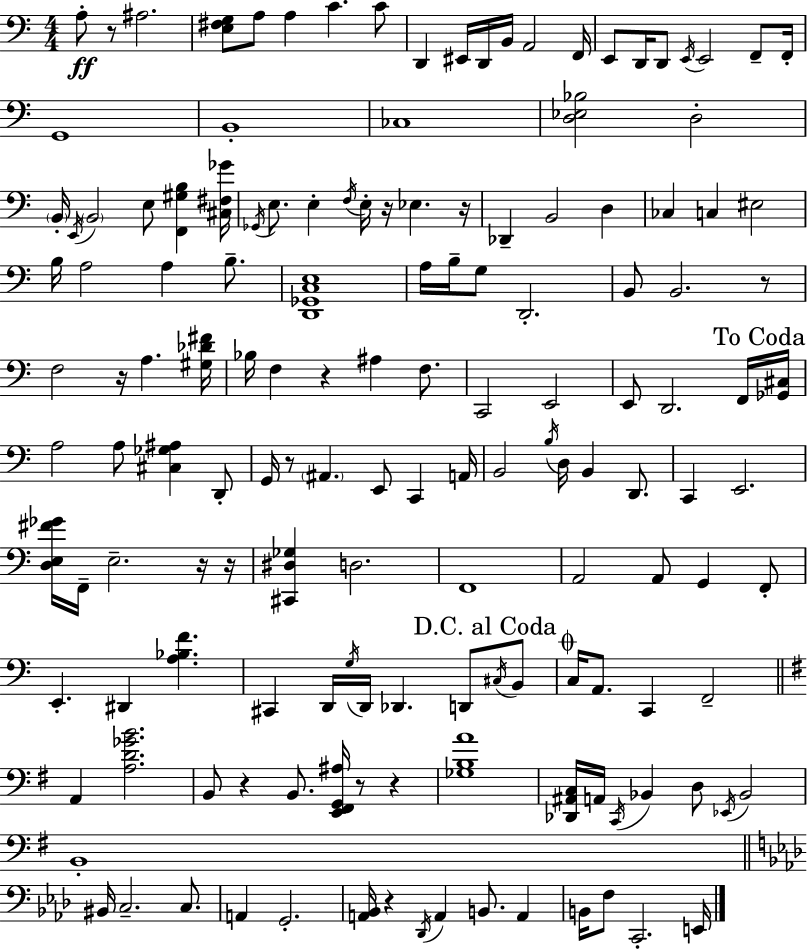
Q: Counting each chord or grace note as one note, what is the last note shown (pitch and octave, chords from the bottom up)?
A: E2